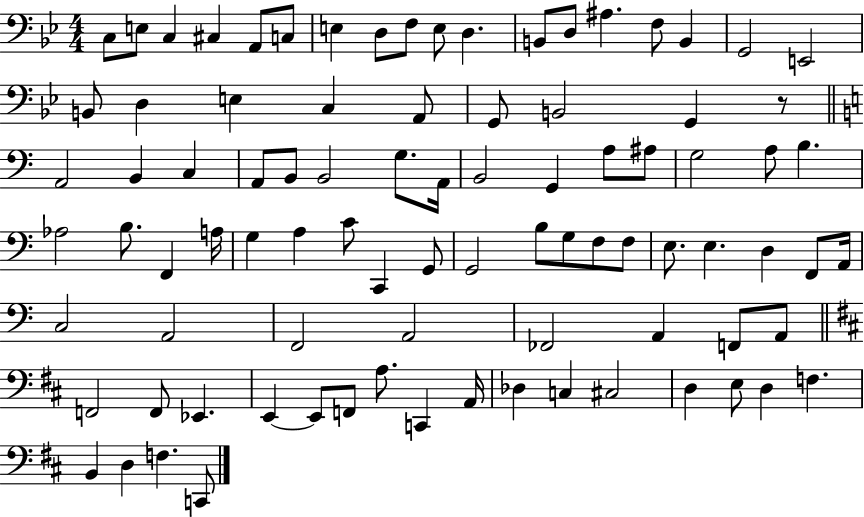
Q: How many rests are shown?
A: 1